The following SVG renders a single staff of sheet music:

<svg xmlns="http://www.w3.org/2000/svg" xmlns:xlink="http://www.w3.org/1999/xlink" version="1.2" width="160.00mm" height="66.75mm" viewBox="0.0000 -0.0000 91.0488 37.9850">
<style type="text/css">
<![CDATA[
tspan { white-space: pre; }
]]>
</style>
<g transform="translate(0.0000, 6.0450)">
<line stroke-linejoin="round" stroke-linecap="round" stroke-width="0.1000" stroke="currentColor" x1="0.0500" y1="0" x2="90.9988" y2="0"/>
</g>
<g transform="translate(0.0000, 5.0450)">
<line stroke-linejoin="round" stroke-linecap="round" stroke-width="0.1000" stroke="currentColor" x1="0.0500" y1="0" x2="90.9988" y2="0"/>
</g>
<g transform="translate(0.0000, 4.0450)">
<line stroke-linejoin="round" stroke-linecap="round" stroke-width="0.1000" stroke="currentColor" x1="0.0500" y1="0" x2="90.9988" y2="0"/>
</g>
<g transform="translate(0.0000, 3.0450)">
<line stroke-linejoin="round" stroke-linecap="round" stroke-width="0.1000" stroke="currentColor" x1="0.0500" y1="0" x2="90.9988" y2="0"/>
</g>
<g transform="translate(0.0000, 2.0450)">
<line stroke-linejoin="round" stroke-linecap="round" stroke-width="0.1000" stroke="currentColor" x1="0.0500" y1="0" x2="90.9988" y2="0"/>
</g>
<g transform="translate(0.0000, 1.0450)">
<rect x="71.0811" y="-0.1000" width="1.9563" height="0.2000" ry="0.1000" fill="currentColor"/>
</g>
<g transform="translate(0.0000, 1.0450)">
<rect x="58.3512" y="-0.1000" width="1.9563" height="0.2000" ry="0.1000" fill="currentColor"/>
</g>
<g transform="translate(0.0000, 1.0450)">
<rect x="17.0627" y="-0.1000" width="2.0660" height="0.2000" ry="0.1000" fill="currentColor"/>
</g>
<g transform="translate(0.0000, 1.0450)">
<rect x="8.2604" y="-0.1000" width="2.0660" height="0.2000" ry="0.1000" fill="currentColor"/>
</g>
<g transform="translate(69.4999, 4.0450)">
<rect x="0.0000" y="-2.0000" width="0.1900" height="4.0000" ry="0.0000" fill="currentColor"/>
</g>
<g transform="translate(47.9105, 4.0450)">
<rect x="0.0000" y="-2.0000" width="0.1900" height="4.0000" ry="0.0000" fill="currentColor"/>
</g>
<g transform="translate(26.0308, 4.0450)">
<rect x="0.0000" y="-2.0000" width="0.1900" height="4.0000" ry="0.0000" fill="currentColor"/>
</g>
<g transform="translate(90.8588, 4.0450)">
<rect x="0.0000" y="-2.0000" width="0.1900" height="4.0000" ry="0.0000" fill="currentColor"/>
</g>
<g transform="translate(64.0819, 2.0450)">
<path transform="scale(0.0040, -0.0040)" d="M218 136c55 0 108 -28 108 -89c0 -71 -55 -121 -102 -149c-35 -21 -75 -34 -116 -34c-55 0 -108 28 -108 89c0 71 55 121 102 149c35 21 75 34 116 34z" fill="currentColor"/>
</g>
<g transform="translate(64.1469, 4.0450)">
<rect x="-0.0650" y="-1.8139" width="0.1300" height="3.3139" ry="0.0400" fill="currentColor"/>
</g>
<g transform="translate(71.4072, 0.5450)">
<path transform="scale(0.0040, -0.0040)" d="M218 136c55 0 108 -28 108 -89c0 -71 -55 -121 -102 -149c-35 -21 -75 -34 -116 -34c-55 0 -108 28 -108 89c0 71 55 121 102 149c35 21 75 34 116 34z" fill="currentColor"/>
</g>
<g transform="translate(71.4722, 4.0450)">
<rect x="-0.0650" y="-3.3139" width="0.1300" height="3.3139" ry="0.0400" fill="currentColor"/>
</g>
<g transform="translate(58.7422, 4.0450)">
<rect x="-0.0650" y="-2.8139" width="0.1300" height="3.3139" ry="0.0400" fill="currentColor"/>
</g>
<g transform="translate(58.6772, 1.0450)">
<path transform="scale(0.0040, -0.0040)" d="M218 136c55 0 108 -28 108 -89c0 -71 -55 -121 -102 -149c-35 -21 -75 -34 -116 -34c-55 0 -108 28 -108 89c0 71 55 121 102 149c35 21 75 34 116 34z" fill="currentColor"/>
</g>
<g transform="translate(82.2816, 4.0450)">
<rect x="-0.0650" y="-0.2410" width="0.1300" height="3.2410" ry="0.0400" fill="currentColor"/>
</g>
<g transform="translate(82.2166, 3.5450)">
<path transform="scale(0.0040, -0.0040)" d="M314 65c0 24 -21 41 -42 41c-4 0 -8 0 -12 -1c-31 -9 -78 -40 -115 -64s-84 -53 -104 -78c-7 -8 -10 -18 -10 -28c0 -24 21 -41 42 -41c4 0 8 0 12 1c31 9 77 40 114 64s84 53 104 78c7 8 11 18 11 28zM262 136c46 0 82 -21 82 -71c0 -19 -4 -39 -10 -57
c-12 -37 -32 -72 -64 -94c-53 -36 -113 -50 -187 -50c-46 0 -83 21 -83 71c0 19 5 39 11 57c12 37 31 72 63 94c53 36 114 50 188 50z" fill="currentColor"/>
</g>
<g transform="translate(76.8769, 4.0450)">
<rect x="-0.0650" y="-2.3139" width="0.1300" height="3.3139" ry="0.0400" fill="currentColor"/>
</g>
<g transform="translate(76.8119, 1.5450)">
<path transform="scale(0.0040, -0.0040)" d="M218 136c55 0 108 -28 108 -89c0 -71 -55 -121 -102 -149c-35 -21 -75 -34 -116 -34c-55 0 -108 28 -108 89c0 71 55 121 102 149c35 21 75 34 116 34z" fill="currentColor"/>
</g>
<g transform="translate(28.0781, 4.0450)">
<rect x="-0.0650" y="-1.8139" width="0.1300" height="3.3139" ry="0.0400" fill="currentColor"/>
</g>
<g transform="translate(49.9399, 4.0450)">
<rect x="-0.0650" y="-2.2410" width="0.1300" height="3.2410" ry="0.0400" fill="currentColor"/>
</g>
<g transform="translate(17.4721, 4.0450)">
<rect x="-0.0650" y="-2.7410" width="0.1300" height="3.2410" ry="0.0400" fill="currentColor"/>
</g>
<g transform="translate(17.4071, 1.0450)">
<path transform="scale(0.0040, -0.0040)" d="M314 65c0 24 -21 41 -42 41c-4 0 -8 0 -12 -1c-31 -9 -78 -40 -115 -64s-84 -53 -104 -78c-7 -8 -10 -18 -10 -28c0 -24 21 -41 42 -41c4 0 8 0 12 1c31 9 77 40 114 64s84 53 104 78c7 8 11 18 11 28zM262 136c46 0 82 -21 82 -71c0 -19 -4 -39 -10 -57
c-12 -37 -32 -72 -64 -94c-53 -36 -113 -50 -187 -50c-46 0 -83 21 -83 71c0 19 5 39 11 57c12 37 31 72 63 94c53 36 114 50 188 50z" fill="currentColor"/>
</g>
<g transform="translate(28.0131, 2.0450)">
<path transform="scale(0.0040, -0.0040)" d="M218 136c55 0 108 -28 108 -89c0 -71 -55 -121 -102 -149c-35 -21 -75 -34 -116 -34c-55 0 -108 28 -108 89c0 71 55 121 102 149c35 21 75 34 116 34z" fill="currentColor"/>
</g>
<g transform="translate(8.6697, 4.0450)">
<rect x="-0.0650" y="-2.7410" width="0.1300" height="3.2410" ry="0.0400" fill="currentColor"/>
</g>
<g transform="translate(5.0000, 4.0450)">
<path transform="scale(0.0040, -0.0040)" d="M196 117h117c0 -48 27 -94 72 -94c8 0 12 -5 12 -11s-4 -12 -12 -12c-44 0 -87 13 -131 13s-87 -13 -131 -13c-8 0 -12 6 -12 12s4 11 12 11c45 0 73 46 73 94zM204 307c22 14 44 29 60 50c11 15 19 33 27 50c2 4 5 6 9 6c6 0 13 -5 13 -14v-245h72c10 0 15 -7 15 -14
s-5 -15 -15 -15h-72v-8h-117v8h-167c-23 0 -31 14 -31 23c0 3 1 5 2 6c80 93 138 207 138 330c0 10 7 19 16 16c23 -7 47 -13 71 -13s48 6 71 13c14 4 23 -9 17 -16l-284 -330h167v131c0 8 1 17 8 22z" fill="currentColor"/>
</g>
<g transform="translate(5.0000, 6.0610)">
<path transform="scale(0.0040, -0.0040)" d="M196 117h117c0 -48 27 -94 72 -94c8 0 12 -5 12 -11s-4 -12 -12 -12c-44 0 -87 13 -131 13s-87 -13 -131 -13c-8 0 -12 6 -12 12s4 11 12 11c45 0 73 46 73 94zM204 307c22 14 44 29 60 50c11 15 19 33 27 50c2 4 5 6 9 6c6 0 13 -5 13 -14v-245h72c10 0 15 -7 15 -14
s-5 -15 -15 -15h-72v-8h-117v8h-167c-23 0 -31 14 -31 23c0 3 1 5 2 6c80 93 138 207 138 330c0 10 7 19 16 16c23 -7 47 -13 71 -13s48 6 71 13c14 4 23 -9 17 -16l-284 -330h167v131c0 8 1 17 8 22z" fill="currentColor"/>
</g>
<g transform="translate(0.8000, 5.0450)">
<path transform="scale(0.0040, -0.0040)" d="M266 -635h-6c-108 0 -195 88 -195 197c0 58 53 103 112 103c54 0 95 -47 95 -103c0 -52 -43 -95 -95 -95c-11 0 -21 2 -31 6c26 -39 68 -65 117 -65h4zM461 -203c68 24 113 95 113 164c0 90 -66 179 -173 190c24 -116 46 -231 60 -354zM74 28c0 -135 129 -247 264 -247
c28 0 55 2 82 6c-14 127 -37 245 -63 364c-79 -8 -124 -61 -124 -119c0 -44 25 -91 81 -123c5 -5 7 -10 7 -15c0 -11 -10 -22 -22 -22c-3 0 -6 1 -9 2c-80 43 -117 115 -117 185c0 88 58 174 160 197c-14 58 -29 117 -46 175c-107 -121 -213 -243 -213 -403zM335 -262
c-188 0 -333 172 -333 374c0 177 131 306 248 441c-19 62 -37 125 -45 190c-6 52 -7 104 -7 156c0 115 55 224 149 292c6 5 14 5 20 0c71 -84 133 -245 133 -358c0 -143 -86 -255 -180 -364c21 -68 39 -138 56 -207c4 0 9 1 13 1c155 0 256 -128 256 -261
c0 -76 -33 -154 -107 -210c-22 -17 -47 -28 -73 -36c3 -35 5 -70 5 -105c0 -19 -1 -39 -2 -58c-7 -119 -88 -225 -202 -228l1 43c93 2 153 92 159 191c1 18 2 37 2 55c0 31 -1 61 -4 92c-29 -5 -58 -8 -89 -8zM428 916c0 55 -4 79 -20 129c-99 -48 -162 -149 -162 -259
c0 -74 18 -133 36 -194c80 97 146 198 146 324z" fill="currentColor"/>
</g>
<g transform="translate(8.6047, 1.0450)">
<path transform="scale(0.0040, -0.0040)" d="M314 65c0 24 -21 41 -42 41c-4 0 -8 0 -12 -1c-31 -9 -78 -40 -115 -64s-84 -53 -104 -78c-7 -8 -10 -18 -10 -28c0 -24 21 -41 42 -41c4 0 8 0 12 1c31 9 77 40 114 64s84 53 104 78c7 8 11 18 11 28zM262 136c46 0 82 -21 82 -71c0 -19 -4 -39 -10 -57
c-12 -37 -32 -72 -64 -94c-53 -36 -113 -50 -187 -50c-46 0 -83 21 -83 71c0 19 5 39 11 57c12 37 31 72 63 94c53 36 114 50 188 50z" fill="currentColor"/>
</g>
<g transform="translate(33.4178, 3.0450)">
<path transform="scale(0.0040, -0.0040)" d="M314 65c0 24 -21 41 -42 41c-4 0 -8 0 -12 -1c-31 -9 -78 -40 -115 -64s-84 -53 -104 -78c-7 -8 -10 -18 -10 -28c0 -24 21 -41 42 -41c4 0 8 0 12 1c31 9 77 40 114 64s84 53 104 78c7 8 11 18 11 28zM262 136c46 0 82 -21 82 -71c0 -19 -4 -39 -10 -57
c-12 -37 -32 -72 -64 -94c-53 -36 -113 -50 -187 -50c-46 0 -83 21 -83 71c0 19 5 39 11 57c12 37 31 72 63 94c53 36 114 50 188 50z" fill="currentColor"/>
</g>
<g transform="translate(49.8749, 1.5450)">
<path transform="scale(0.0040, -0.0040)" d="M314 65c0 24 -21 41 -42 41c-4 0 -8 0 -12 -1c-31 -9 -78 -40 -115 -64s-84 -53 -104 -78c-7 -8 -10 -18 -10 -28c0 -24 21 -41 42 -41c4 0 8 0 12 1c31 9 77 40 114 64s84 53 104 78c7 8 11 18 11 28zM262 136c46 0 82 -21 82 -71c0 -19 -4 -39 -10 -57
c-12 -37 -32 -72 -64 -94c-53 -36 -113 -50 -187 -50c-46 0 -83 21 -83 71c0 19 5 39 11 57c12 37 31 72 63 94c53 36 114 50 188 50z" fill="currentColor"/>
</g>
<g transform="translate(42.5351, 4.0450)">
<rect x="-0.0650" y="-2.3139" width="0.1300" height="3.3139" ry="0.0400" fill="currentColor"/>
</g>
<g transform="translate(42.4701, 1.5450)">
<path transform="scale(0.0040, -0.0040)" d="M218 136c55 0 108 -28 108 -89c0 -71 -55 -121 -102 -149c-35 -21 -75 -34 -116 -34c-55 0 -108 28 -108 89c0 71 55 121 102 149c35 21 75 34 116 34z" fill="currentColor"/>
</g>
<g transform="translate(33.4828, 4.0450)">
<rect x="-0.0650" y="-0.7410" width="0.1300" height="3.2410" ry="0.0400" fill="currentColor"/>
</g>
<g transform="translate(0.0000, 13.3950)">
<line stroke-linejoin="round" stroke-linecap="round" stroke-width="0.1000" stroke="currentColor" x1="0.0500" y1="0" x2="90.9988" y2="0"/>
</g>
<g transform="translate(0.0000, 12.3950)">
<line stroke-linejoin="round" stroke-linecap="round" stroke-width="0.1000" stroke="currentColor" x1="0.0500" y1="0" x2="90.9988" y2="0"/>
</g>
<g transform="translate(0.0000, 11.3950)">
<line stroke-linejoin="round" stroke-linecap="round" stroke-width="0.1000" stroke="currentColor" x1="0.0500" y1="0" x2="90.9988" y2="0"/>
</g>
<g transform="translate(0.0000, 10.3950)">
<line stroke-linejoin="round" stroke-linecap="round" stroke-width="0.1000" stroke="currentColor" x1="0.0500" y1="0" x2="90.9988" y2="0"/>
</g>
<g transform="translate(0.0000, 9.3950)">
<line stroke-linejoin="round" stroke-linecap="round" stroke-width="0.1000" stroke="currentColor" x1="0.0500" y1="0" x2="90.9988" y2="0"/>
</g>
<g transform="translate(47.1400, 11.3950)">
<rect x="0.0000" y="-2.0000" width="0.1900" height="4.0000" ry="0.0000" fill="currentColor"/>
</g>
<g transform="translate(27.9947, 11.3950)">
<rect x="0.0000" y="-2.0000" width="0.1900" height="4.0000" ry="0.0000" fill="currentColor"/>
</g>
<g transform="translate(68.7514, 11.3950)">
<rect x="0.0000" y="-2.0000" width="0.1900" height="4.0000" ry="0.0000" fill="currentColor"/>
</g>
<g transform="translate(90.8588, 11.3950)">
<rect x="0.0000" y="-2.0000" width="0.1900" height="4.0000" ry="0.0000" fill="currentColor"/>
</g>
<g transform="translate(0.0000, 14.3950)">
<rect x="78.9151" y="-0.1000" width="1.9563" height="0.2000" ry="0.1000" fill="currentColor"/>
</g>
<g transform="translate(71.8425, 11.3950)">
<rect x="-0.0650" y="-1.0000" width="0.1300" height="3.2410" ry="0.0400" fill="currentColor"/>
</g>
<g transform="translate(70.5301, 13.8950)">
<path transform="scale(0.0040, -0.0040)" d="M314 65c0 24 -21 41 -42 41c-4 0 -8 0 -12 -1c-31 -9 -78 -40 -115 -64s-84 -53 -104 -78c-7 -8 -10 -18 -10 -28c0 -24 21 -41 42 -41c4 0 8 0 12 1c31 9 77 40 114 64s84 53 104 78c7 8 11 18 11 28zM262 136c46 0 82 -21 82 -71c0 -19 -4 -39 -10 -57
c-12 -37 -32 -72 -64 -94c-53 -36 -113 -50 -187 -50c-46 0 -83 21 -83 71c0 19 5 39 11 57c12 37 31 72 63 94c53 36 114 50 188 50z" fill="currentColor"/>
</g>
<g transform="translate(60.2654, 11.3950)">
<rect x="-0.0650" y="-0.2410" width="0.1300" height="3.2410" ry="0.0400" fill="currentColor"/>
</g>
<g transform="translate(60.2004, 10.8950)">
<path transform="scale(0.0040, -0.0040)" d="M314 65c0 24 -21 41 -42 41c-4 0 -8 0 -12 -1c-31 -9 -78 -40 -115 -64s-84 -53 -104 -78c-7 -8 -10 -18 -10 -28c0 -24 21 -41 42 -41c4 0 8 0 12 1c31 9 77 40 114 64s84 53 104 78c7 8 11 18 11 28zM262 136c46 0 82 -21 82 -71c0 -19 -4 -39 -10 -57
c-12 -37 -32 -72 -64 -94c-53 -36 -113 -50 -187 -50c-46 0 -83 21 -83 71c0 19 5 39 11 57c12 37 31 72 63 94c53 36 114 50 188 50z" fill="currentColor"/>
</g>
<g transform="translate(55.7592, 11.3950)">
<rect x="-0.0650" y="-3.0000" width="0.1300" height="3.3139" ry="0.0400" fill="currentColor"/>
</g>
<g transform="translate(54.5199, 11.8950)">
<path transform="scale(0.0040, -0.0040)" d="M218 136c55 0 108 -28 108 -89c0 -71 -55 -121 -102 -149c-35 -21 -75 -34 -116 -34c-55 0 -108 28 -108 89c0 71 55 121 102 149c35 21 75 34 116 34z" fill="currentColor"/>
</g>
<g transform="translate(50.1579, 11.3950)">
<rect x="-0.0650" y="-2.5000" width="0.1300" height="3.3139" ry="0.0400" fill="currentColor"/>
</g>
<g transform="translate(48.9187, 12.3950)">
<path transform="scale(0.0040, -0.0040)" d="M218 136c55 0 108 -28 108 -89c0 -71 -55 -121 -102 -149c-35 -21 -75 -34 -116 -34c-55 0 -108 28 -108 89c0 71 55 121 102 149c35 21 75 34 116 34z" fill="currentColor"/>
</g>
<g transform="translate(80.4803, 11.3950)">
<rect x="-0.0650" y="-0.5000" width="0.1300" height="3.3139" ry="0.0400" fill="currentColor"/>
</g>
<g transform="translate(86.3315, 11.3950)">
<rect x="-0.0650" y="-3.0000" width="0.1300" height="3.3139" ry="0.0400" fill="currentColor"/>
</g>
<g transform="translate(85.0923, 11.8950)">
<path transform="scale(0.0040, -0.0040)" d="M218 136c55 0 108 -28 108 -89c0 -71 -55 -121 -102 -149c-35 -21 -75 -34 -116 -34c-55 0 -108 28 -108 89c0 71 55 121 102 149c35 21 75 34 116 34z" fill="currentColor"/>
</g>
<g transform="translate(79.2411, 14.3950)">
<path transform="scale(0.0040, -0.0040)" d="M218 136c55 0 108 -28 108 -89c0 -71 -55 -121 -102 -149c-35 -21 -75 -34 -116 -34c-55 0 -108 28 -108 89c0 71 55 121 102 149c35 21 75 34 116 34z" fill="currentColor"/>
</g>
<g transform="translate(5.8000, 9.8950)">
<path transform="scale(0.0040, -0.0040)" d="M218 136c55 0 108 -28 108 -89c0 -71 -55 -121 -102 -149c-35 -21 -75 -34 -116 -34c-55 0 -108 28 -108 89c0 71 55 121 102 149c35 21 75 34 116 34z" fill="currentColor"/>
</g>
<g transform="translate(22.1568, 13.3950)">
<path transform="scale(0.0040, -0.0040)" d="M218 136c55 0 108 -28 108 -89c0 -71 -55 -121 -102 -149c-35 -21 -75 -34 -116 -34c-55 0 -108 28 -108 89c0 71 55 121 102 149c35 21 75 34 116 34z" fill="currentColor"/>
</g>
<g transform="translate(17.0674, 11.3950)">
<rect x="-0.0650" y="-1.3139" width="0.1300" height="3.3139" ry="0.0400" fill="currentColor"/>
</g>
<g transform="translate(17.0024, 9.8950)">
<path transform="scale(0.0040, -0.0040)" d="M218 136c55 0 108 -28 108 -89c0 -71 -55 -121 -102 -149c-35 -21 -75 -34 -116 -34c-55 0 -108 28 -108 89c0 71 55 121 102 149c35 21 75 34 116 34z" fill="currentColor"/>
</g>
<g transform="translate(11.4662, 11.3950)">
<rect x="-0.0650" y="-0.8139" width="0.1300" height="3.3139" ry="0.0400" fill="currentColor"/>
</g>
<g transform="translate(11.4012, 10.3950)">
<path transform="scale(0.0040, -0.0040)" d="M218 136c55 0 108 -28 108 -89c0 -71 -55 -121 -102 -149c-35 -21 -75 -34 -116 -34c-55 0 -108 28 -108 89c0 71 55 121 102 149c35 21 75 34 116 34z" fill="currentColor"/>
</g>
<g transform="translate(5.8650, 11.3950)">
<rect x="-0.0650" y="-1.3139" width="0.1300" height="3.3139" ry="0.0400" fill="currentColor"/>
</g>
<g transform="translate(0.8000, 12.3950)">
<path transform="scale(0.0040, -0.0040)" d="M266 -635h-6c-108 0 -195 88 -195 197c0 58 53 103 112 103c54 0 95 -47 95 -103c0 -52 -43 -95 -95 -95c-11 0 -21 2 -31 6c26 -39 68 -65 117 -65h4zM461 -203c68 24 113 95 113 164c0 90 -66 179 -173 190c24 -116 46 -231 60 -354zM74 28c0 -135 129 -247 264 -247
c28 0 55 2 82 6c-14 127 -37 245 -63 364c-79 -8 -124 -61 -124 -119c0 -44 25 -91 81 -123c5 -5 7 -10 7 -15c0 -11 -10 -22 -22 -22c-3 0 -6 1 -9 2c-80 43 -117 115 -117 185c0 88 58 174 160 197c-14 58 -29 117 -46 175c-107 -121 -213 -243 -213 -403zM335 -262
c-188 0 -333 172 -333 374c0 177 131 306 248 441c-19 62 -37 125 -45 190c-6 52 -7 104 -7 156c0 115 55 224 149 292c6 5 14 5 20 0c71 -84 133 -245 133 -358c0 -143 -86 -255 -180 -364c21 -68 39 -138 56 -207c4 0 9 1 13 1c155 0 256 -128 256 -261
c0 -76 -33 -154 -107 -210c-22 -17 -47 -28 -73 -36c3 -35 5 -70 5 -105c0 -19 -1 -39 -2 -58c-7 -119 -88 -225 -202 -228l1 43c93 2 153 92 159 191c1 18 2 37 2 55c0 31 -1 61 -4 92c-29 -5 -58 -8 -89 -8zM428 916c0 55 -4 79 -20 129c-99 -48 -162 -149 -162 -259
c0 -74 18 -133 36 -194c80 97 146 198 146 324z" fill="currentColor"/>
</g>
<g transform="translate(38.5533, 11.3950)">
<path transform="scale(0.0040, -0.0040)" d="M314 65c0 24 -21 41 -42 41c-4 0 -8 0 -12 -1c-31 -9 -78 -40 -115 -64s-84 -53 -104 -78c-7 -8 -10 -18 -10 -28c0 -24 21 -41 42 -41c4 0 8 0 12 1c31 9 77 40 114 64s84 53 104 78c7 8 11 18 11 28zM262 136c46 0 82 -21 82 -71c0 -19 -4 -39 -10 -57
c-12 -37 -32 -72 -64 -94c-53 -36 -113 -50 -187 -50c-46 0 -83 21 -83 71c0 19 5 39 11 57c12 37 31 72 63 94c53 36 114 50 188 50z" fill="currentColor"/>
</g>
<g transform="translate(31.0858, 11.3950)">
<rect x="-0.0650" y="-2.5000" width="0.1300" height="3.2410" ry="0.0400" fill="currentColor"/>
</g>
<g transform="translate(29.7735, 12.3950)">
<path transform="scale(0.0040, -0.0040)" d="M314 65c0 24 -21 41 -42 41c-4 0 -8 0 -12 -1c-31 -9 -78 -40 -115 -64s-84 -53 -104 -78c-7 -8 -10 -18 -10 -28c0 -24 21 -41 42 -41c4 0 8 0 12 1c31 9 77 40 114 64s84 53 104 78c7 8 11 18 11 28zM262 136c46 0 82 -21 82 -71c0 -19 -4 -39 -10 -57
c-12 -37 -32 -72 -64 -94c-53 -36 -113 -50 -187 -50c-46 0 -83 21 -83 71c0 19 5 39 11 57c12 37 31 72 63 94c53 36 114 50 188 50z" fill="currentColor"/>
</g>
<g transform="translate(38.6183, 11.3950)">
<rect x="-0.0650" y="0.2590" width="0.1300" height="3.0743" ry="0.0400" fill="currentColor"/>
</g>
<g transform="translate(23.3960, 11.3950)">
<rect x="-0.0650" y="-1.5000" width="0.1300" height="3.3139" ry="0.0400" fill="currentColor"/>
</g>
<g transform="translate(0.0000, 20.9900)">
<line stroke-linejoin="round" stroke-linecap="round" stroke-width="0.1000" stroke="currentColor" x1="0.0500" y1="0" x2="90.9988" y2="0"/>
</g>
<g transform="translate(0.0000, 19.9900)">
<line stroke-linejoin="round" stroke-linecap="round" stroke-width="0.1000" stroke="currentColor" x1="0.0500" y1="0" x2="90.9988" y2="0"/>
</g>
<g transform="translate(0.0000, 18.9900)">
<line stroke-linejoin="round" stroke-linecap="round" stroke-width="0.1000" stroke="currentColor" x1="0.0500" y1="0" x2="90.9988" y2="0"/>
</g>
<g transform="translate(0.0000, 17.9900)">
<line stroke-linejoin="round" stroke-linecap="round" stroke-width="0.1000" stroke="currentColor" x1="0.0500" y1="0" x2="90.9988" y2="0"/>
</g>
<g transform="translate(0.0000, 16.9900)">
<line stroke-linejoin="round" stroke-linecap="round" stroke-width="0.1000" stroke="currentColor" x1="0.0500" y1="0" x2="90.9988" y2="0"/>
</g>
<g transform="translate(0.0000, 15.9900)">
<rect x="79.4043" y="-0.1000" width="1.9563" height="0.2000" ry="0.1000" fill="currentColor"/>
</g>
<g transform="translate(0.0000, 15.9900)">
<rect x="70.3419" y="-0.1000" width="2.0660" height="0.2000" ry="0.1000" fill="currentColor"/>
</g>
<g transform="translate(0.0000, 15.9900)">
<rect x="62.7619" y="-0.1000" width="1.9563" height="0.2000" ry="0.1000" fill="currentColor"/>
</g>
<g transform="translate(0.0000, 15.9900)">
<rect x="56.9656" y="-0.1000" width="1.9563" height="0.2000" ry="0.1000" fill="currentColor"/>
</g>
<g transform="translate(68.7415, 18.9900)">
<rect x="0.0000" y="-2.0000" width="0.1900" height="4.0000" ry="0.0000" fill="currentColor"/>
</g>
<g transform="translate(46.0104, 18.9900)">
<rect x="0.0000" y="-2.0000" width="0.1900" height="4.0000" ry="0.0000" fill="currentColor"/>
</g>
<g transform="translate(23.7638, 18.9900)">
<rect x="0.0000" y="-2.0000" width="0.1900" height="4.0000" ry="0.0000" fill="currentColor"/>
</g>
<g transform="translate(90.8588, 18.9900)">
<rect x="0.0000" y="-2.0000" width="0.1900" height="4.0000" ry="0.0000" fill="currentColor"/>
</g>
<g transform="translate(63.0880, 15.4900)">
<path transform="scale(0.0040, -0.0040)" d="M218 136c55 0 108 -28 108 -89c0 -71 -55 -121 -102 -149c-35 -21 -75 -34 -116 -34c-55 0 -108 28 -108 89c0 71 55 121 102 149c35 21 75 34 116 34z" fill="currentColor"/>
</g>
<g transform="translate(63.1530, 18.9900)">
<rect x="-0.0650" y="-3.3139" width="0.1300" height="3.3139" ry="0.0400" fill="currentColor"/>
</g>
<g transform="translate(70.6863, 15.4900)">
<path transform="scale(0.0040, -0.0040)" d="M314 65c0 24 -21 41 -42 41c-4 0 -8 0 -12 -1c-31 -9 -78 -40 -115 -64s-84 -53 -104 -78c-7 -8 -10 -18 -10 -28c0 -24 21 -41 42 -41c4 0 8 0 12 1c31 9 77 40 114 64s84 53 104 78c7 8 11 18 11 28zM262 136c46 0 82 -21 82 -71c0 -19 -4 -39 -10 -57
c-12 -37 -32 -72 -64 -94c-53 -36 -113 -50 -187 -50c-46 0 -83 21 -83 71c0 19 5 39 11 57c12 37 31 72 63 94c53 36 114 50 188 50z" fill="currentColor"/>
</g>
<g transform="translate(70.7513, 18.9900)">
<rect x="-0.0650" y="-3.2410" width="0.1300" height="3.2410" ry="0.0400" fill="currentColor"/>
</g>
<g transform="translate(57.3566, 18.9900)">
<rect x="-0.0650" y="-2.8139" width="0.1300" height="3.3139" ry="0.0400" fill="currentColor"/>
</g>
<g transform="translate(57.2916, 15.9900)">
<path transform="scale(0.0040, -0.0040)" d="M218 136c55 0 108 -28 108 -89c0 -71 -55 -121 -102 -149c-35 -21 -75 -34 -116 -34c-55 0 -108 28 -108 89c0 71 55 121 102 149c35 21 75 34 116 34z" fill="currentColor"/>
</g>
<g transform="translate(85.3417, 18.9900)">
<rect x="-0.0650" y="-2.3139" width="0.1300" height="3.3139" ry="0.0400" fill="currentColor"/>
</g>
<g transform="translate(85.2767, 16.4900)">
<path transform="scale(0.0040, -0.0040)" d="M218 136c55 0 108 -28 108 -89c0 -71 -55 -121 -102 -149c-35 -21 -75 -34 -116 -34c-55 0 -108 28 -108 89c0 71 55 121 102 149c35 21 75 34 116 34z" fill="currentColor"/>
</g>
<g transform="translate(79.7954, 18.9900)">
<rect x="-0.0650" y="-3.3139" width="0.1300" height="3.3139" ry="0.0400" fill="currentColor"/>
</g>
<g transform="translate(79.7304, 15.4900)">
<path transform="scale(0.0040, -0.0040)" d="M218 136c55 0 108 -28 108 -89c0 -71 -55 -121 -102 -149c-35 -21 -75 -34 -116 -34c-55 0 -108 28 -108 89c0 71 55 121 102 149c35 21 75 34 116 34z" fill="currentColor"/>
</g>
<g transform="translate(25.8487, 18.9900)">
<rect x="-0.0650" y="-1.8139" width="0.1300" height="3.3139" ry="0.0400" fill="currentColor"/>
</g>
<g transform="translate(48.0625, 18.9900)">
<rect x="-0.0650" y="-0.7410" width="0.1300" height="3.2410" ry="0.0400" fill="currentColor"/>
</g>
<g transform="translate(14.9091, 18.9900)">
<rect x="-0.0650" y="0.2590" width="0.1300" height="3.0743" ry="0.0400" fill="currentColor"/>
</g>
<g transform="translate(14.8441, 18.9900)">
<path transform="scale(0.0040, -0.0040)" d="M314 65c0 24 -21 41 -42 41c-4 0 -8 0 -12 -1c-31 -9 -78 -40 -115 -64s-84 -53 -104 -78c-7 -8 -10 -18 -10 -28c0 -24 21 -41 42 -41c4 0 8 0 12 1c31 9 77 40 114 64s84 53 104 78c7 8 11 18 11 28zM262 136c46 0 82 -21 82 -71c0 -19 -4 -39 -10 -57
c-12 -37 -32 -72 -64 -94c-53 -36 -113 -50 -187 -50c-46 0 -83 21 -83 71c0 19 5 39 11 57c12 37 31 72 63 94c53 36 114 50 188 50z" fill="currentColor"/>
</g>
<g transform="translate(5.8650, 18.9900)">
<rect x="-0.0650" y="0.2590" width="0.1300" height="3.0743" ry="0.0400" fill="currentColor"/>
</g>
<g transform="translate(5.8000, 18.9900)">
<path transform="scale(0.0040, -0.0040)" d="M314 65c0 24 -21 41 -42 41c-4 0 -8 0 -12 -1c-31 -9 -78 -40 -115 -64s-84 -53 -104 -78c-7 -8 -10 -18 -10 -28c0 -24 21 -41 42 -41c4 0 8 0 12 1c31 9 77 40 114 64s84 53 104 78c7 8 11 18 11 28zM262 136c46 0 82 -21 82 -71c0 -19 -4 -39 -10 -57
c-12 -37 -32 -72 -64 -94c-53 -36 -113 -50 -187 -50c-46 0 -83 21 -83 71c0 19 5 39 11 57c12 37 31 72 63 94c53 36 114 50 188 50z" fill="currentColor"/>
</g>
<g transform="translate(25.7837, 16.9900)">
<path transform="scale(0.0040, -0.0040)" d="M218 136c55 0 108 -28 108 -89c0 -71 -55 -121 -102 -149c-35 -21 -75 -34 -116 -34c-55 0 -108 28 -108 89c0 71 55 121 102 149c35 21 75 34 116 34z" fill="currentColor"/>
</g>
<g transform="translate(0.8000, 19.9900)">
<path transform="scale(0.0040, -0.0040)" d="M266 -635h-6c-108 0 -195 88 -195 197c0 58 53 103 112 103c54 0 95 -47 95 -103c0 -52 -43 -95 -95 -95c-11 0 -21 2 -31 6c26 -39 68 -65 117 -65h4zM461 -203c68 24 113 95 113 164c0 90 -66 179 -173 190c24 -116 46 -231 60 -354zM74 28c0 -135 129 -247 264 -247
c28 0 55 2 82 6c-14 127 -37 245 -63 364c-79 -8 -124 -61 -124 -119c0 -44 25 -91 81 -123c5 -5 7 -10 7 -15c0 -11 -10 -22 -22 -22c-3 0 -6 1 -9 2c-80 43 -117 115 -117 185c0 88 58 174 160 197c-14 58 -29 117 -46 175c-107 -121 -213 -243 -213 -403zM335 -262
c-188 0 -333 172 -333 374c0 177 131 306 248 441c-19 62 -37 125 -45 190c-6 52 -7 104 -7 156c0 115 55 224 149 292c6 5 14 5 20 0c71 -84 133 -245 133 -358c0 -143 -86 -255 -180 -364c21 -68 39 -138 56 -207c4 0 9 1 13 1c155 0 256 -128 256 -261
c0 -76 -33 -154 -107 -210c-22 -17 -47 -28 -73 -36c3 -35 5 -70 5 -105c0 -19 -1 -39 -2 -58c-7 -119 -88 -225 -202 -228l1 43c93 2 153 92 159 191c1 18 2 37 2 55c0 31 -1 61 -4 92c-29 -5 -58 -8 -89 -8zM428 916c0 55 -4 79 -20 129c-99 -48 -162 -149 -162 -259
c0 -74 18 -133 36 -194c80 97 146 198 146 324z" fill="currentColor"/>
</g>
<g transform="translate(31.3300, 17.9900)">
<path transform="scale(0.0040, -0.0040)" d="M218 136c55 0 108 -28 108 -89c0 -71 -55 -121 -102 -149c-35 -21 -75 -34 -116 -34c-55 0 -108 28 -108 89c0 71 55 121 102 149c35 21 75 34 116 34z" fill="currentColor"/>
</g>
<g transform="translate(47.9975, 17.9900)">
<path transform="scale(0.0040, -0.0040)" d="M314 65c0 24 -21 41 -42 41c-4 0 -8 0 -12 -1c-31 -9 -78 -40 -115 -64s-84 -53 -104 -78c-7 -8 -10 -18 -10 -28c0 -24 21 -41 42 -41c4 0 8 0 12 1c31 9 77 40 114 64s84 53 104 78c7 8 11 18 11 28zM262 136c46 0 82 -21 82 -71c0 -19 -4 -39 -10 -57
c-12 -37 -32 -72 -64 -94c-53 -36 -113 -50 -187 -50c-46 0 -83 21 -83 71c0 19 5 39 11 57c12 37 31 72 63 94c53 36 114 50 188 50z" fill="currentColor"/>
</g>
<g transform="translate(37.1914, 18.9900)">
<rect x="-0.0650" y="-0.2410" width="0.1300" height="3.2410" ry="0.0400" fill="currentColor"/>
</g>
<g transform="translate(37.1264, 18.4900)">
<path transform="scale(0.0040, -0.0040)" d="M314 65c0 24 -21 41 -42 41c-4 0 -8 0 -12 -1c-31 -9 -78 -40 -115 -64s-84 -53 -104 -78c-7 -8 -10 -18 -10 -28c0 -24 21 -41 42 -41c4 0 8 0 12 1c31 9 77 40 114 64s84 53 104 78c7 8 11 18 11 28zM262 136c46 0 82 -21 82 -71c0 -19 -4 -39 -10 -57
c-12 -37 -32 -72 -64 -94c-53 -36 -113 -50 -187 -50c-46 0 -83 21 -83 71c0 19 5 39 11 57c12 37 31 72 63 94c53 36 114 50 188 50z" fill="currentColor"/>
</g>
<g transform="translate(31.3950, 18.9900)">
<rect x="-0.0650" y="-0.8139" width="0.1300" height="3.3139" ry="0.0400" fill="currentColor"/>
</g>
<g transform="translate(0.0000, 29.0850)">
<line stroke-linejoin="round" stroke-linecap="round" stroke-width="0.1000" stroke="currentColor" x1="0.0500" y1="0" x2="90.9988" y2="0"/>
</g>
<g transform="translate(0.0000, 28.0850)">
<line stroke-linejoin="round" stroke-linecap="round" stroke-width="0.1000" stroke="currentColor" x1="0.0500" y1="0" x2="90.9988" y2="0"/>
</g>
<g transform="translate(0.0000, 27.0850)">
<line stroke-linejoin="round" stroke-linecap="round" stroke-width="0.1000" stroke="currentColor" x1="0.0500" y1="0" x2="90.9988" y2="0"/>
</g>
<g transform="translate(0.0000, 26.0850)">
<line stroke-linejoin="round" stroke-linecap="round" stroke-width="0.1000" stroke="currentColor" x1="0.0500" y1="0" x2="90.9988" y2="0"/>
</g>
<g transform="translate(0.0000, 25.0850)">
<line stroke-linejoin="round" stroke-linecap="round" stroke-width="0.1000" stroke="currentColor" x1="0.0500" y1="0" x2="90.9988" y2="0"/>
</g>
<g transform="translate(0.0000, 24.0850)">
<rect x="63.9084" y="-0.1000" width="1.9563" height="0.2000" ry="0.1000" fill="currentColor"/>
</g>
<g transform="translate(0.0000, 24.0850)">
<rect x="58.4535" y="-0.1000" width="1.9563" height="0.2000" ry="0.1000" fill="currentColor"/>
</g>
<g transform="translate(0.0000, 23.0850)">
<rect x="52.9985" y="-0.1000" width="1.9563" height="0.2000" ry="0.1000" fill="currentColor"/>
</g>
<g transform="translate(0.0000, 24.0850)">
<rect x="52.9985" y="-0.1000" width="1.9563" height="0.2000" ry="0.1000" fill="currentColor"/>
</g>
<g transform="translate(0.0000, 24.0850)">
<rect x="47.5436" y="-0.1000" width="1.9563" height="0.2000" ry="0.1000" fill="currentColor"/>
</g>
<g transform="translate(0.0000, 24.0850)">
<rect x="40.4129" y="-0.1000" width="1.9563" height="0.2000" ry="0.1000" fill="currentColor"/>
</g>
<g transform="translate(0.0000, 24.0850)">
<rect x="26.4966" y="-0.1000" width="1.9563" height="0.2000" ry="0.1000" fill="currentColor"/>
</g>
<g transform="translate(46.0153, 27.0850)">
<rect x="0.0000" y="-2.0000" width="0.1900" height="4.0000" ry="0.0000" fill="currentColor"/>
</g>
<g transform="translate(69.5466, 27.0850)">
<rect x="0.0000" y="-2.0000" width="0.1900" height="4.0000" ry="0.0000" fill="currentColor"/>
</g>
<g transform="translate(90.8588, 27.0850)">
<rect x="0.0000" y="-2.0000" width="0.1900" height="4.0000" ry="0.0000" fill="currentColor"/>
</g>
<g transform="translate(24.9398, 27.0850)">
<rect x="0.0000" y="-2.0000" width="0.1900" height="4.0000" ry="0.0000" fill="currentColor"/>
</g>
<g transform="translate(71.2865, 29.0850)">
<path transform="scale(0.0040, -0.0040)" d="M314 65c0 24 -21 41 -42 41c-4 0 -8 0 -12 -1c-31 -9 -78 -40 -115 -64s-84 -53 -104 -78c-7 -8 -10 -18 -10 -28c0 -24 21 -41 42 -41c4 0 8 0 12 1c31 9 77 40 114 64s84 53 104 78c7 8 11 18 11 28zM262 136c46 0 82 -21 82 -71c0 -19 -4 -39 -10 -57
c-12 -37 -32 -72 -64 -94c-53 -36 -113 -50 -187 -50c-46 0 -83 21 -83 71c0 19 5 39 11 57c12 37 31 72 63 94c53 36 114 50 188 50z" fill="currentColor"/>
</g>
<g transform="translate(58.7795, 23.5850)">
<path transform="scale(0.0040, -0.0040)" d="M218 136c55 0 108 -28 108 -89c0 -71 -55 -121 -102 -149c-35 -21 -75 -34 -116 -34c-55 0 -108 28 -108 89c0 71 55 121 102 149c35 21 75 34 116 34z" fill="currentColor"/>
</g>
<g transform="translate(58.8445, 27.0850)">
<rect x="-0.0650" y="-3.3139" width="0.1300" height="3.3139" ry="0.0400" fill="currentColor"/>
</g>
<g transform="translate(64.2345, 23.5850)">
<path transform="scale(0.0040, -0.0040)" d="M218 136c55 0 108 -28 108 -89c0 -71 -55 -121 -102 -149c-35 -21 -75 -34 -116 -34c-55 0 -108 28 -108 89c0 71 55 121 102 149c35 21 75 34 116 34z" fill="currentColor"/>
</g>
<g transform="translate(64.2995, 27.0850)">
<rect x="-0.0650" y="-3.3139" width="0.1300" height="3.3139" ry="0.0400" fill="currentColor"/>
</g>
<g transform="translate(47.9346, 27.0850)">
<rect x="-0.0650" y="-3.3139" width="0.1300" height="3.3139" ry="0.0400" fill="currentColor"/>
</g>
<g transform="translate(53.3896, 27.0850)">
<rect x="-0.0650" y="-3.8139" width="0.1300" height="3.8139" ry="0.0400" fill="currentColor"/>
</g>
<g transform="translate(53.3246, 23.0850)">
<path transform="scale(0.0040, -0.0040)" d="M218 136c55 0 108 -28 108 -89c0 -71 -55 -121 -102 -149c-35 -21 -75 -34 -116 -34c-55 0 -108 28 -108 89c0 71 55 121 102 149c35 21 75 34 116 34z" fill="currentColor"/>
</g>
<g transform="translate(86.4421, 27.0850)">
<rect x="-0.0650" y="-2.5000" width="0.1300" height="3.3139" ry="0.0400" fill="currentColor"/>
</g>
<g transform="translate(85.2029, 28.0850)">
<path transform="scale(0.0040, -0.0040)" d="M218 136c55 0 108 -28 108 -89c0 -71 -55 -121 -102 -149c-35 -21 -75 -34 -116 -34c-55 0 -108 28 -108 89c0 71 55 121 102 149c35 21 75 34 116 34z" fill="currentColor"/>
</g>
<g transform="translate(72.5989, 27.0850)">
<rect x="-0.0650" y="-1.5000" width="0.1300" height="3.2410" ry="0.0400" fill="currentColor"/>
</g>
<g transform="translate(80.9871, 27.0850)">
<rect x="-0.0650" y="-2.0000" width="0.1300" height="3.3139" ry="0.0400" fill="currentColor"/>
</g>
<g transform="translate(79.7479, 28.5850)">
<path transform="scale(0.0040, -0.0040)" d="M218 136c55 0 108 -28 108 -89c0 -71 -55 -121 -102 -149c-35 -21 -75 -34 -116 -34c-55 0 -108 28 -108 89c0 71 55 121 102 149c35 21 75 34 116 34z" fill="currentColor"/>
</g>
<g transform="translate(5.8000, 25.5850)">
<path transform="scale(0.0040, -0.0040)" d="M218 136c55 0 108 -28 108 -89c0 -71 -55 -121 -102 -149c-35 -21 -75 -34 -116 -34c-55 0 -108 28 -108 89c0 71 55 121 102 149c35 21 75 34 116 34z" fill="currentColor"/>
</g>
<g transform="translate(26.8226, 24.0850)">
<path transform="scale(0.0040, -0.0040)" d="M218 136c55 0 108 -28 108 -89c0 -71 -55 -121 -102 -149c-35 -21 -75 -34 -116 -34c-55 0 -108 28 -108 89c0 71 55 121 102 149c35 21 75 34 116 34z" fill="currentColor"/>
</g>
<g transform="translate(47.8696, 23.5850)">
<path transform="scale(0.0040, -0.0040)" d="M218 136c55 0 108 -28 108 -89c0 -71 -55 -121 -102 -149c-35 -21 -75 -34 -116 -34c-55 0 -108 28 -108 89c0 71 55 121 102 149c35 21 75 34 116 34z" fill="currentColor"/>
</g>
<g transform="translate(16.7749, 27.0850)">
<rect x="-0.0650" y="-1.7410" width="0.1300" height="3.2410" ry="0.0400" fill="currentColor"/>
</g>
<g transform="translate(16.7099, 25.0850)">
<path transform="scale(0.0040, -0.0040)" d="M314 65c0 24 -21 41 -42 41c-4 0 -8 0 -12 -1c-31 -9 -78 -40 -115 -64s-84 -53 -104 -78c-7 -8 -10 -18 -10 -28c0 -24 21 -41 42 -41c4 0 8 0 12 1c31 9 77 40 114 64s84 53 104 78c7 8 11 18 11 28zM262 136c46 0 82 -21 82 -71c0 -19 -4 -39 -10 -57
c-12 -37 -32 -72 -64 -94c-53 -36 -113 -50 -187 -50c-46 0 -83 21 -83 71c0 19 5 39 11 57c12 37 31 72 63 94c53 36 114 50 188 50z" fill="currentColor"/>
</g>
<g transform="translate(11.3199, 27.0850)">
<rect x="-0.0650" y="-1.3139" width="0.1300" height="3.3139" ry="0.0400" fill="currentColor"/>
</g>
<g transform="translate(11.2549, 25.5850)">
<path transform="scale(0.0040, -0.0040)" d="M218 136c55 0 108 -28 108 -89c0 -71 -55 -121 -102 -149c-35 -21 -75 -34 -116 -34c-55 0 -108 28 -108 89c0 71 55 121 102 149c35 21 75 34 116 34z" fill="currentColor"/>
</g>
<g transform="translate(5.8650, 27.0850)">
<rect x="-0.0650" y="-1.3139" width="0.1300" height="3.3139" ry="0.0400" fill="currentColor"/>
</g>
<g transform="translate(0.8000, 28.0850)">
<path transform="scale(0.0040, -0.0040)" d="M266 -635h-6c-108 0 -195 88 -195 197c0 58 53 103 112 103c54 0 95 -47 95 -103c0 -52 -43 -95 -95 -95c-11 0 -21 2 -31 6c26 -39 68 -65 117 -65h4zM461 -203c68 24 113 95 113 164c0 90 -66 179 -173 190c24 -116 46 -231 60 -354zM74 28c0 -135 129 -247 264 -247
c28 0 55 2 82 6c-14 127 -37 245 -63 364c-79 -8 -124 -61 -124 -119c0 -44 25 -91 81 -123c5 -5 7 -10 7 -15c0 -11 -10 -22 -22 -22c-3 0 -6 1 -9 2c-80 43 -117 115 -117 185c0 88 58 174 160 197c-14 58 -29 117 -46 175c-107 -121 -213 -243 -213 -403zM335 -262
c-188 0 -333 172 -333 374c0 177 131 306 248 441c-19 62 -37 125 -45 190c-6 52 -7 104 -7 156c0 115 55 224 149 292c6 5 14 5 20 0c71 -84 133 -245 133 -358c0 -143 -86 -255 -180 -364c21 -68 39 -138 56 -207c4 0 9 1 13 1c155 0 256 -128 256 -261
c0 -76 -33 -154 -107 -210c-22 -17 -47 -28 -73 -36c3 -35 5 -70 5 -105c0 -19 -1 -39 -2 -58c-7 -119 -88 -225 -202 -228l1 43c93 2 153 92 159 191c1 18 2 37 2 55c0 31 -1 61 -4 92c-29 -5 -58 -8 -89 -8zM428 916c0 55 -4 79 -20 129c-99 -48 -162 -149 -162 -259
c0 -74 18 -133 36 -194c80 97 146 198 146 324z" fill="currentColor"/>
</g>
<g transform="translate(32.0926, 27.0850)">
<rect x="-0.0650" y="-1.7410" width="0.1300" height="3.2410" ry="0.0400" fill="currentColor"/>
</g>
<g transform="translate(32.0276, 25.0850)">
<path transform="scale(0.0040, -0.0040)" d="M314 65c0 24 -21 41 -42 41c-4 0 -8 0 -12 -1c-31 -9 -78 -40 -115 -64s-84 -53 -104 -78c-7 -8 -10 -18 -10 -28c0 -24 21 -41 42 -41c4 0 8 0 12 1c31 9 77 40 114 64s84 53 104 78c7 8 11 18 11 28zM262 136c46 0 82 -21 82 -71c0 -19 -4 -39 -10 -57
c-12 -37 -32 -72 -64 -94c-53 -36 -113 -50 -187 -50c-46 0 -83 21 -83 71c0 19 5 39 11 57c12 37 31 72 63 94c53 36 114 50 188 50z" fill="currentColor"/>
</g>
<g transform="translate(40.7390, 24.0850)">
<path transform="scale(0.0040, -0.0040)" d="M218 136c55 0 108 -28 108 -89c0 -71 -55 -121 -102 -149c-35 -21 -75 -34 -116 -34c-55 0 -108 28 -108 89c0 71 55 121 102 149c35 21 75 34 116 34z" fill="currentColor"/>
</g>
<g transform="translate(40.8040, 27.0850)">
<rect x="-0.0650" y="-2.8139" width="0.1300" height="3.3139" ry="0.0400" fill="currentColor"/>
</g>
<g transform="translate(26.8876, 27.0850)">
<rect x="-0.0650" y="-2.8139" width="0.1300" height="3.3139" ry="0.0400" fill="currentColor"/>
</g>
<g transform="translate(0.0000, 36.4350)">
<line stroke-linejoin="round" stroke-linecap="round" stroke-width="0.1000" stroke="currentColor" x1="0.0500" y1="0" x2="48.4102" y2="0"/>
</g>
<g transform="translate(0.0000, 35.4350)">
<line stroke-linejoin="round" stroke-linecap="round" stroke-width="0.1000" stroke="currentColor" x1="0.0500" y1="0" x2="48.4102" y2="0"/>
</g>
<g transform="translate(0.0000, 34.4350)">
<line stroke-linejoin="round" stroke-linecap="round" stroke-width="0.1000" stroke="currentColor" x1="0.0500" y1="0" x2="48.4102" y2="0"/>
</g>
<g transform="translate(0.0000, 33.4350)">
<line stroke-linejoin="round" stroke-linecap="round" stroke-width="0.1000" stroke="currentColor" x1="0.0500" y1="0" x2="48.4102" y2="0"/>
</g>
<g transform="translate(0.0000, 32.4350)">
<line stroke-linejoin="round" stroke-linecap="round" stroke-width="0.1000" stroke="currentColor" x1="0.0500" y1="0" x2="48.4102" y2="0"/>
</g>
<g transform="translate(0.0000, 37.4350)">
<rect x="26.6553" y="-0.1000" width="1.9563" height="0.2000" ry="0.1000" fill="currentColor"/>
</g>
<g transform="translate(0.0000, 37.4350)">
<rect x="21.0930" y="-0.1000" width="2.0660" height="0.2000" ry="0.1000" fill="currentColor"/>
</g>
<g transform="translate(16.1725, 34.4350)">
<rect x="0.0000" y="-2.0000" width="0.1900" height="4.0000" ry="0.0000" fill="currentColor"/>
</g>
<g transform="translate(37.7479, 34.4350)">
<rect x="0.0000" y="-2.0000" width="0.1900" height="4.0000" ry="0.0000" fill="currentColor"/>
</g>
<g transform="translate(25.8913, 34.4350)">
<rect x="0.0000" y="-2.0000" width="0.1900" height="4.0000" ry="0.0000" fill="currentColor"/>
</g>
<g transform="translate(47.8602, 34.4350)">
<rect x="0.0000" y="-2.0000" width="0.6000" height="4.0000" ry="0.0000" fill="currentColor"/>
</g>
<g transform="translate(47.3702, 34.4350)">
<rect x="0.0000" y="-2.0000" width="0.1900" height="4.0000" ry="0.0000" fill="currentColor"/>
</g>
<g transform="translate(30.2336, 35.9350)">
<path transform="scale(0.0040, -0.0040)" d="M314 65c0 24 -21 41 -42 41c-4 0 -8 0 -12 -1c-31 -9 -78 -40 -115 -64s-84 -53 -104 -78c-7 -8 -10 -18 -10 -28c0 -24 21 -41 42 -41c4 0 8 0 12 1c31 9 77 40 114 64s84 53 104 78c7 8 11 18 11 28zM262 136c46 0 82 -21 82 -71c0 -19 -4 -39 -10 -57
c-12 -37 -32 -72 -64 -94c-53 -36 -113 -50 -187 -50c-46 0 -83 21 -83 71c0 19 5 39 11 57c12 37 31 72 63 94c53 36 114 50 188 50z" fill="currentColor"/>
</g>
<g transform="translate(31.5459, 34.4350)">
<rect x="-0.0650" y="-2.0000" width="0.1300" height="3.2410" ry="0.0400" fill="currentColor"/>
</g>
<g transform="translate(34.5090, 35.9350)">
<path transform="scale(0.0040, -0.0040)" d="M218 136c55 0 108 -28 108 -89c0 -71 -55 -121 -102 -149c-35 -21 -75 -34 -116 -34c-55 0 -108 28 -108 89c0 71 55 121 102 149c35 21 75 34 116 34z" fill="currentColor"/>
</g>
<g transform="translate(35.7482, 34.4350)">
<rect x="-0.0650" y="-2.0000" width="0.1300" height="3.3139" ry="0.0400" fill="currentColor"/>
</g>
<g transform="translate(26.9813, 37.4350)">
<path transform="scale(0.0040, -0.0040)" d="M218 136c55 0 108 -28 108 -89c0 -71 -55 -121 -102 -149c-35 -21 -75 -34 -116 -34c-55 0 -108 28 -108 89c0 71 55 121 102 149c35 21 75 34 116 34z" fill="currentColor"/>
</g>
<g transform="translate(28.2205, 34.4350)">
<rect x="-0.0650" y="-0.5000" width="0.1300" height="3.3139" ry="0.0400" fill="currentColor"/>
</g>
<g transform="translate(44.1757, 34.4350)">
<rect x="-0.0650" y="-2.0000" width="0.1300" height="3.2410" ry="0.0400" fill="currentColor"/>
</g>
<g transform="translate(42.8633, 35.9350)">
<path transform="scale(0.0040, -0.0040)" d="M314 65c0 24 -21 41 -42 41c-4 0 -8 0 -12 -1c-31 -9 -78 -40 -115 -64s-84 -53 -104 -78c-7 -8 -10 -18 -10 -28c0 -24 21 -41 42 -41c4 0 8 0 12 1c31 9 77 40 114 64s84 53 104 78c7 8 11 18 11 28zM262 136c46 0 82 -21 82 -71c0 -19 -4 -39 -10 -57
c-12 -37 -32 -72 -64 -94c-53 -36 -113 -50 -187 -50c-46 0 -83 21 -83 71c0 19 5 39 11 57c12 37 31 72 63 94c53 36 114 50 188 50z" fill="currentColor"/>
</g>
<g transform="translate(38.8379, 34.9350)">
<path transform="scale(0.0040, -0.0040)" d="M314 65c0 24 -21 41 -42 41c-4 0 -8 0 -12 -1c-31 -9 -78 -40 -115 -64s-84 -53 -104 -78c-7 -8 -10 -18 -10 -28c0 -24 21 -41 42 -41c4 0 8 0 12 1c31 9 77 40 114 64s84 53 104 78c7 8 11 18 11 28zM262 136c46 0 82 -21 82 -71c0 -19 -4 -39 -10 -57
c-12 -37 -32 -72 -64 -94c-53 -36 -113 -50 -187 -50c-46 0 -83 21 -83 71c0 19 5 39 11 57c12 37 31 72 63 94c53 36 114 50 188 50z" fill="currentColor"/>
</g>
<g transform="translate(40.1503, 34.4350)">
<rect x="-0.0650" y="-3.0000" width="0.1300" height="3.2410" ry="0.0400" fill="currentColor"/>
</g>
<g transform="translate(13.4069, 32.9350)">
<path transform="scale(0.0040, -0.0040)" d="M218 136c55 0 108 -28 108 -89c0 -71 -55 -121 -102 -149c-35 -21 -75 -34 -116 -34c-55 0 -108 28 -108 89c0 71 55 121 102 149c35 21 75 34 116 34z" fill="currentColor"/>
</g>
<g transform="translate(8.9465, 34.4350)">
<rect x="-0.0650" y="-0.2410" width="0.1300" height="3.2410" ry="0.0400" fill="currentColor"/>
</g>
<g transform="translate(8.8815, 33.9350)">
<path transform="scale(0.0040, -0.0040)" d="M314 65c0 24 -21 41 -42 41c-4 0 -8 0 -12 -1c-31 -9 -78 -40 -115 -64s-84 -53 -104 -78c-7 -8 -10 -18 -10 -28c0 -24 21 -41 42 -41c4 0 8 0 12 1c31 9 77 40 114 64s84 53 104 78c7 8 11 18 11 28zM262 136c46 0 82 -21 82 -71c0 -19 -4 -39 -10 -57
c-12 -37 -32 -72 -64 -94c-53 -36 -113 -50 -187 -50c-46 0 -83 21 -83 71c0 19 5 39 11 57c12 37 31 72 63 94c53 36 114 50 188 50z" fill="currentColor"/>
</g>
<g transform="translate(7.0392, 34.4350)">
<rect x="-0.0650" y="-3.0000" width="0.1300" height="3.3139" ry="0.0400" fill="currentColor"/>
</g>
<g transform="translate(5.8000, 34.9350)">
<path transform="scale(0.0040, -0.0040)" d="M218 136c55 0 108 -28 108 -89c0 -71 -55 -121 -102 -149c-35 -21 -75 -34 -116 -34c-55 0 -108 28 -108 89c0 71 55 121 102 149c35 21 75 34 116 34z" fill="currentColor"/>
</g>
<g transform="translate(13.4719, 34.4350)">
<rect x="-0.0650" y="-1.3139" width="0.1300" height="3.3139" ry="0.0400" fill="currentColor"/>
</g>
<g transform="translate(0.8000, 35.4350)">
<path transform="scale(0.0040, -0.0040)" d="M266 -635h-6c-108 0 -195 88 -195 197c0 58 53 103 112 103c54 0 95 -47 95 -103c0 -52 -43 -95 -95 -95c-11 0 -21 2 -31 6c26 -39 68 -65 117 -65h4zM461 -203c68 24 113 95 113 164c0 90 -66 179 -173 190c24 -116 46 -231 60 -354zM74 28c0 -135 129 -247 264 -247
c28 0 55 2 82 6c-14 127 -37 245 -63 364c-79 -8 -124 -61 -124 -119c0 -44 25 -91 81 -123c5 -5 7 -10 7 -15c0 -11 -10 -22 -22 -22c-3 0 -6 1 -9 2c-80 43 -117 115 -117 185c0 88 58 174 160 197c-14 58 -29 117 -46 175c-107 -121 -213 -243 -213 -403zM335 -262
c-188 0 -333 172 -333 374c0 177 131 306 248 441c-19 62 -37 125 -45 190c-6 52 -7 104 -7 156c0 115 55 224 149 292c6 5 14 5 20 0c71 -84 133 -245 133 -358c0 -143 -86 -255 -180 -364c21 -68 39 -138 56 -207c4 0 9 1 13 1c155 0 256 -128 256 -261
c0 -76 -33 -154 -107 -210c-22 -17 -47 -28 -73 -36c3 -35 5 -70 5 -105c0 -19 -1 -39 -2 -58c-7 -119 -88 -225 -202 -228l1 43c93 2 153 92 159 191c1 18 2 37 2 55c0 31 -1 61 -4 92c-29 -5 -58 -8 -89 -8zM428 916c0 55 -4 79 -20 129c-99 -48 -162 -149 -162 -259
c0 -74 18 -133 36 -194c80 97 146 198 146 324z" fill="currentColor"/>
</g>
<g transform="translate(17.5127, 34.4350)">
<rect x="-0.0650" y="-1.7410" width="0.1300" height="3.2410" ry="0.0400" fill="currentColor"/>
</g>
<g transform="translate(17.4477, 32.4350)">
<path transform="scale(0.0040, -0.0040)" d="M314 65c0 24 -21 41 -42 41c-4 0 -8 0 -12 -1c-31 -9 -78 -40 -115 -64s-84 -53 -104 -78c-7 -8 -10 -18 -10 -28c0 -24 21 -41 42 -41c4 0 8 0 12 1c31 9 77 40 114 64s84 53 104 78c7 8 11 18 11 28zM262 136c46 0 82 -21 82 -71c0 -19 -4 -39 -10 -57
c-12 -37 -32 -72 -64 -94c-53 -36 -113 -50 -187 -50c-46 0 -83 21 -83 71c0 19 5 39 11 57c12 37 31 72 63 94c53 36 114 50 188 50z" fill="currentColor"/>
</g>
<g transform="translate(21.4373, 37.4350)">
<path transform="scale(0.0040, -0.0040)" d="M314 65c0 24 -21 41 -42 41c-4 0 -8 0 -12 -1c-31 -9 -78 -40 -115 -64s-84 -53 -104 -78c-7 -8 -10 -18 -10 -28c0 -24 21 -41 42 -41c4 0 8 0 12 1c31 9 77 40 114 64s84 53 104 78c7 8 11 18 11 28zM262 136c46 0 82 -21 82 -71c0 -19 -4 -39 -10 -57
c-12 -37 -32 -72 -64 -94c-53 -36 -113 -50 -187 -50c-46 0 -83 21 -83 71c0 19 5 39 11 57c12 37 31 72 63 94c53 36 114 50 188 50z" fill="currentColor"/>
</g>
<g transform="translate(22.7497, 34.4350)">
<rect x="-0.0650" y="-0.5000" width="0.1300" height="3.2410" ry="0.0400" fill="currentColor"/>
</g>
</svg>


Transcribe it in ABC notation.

X:1
T:
M:4/4
L:1/8
K:C
a4 a4 | f2 d4 g2 | g4 a2 f2 | b2 g2 c4 |
e2 d2 e2 E2 | G4 B4 | G2 A2 c4 | D4 C2 A2 |
B4 B4 | f2 d2 c4 | d4 a2 b2 | b4 b2 g2 |
e2 e2 f4 | a2 f4 a2 | b2 c'2 b2 b2 | E4 F2 G2 |
A2 c4 e2 | f4 C4 | C2 F4 F2 | A4 F4 |]